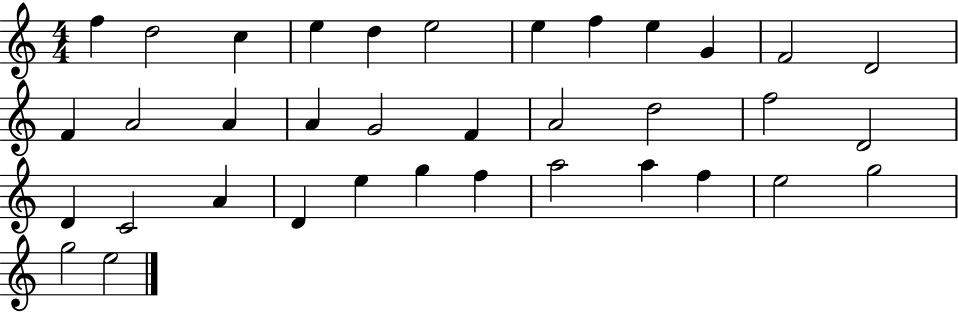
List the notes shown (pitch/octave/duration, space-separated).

F5/q D5/h C5/q E5/q D5/q E5/h E5/q F5/q E5/q G4/q F4/h D4/h F4/q A4/h A4/q A4/q G4/h F4/q A4/h D5/h F5/h D4/h D4/q C4/h A4/q D4/q E5/q G5/q F5/q A5/h A5/q F5/q E5/h G5/h G5/h E5/h